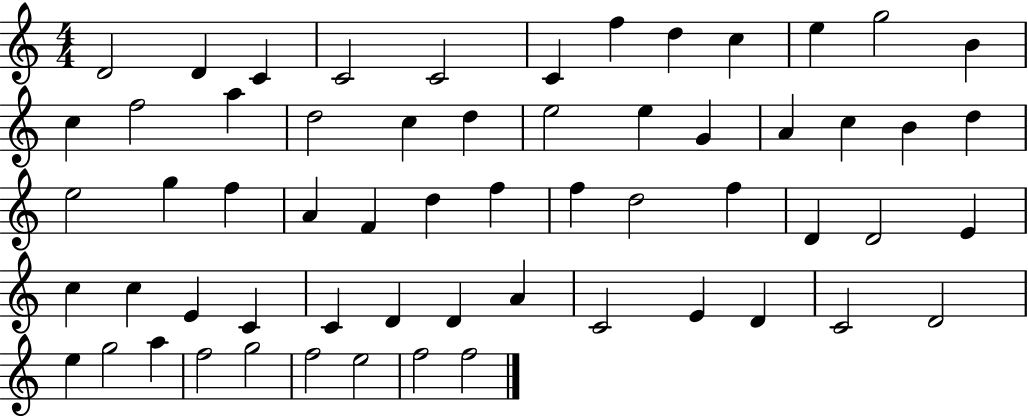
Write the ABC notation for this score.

X:1
T:
M:4/4
L:1/8
K:C
D4 D2 C2 | C4 C4 | C2 f2 d2 c2 | e2 g4 B2 |
c2 f4 a2 | d4 c2 d2 | e4 e2 G2 | A2 c2 B2 d2 |
e4 g2 f2 | A2 F2 d2 f2 | f2 d4 f2 | D2 D4 E2 |
c2 c2 E2 C2 | C2 D2 D2 A2 | C4 E2 D2 | C4 D4 |
e2 g4 a2 | f4 g4 | f4 e4 | f4 f4 |]